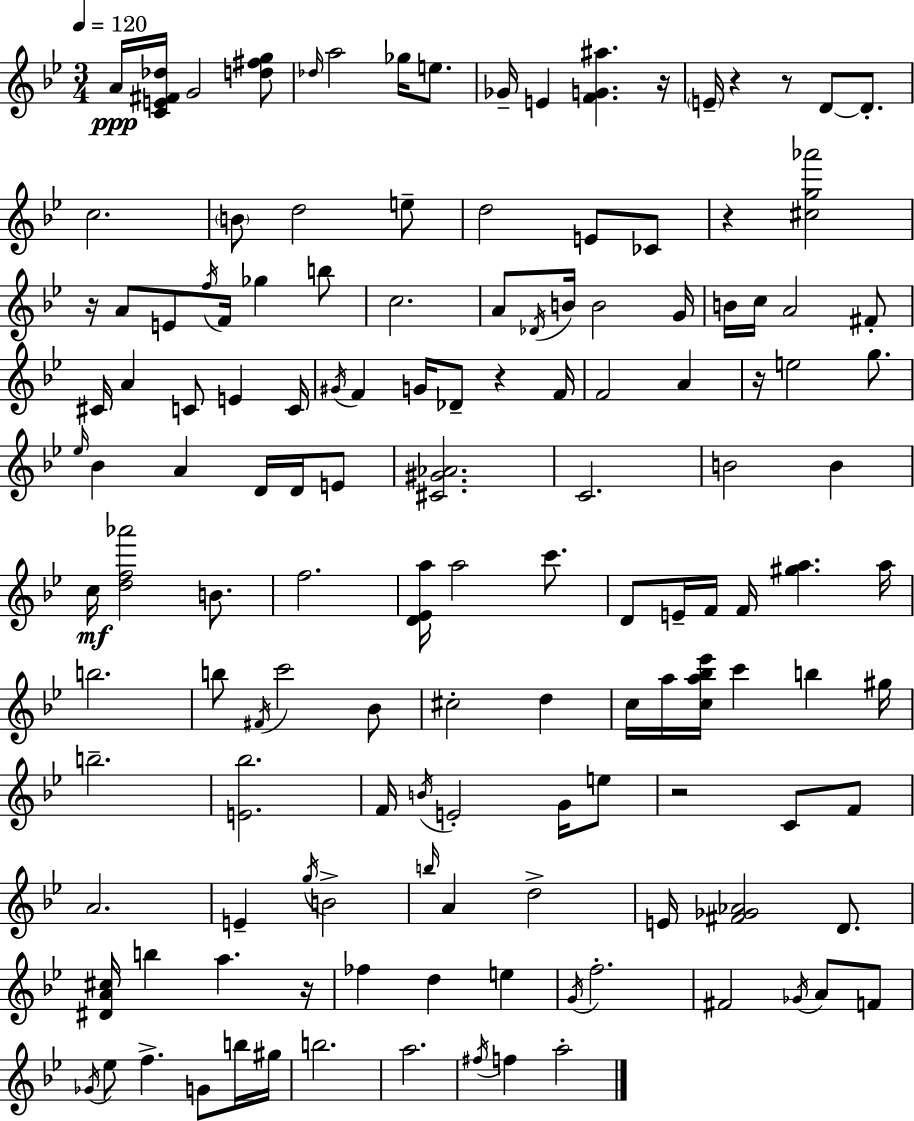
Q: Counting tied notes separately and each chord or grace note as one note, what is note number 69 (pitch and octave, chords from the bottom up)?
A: C6